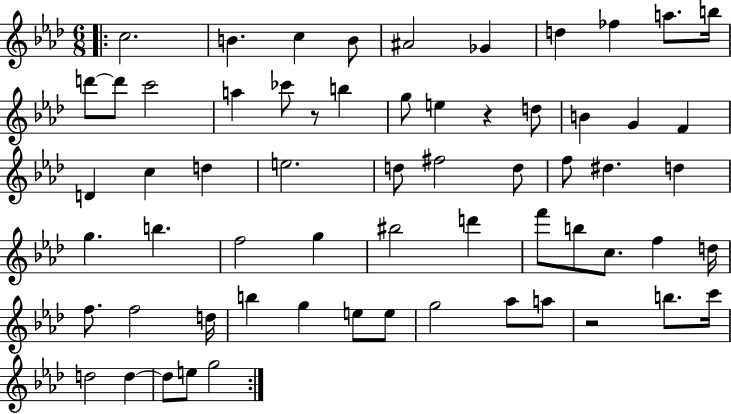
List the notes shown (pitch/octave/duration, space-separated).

C5/h. B4/q. C5/q B4/e A#4/h Gb4/q D5/q Fb5/q A5/e. B5/s D6/e D6/e C6/h A5/q Cb6/e R/e B5/q G5/e E5/q R/q D5/e B4/q G4/q F4/q D4/q C5/q D5/q E5/h. D5/e F#5/h D5/e F5/e D#5/q. D5/q G5/q. B5/q. F5/h G5/q B#5/h D6/q F6/e B5/e C5/e. F5/q D5/s F5/e. F5/h D5/s B5/q G5/q E5/e E5/e G5/h Ab5/e A5/e R/h B5/e. C6/s D5/h D5/q D5/e E5/e G5/h